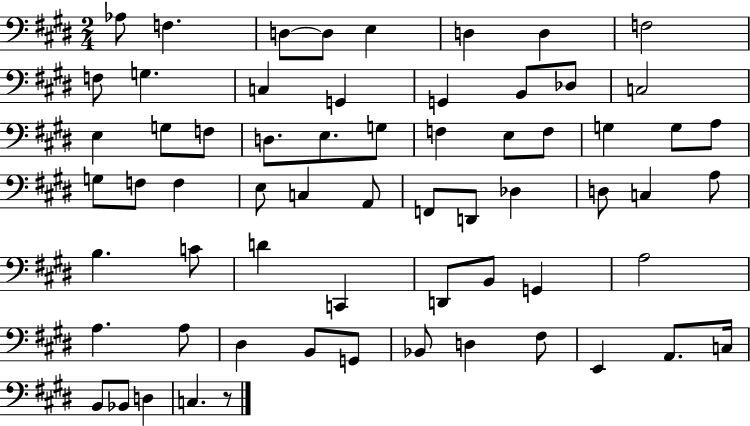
Ab3/e F3/q. D3/e D3/e E3/q D3/q D3/q F3/h F3/e G3/q. C3/q G2/q G2/q B2/e Db3/e C3/h E3/q G3/e F3/e D3/e. E3/e. G3/e F3/q E3/e F3/e G3/q G3/e A3/e G3/e F3/e F3/q E3/e C3/q A2/e F2/e D2/e Db3/q D3/e C3/q A3/e B3/q. C4/e D4/q C2/q D2/e B2/e G2/q A3/h A3/q. A3/e D#3/q B2/e G2/e Bb2/e D3/q F#3/e E2/q A2/e. C3/s B2/e Bb2/e D3/q C3/q. R/e